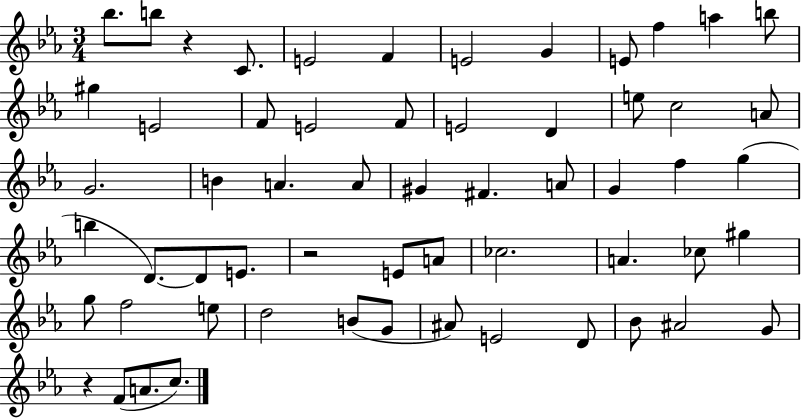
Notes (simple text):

Bb5/e. B5/e R/q C4/e. E4/h F4/q E4/h G4/q E4/e F5/q A5/q B5/e G#5/q E4/h F4/e E4/h F4/e E4/h D4/q E5/e C5/h A4/e G4/h. B4/q A4/q. A4/e G#4/q F#4/q. A4/e G4/q F5/q G5/q B5/q D4/e. D4/e E4/e. R/h E4/e A4/e Cb5/h. A4/q. Cb5/e G#5/q G5/e F5/h E5/e D5/h B4/e G4/e A#4/e E4/h D4/e Bb4/e A#4/h G4/e R/q F4/e A4/e. C5/e.